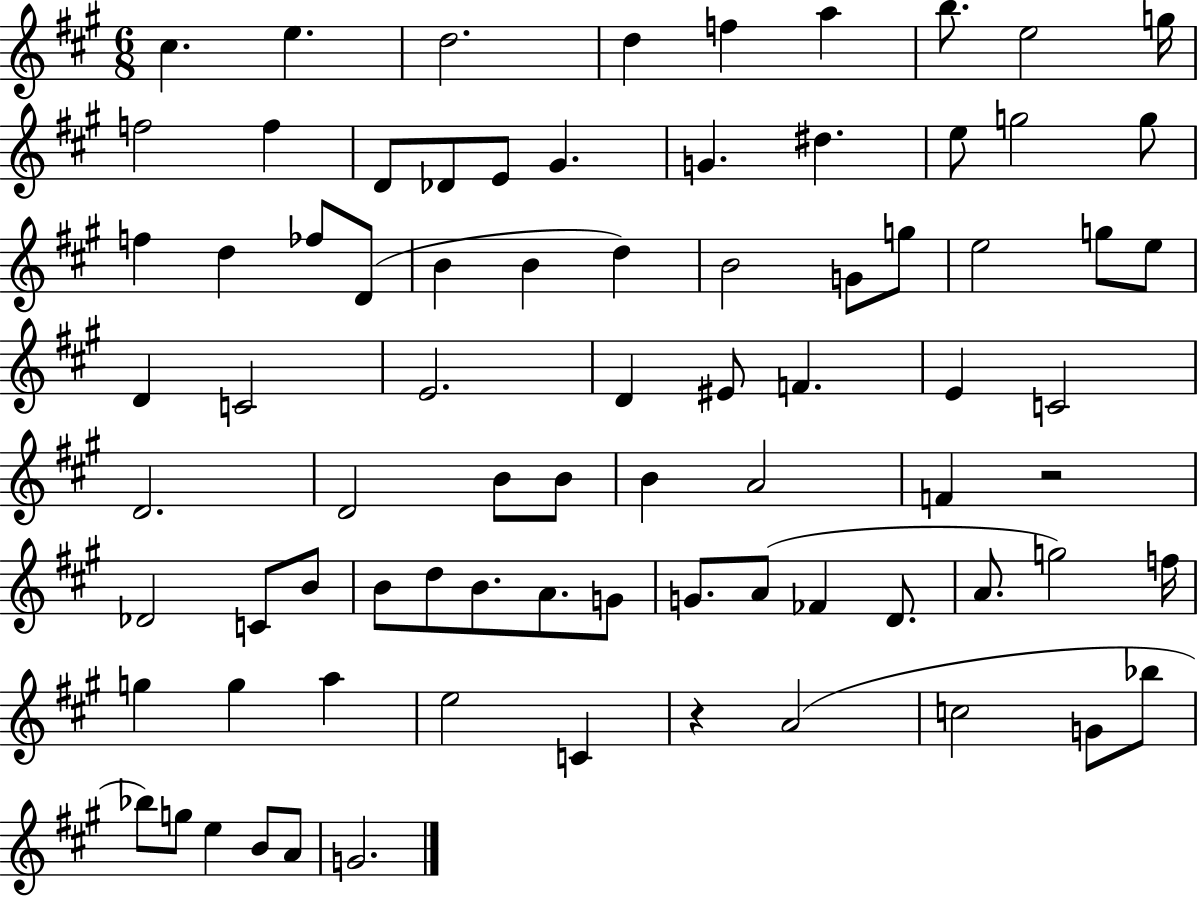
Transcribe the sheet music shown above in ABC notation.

X:1
T:
M:6/8
L:1/8
K:A
c3 e3 | d6 | d2 =f2 a2 | b3/2 e4 =g/2 |
=f4 =f2 | D _D E G3 | =G3 ^d3 | e =g4 =g |
=f2 d2 _f (D | B2 B2 d2) | B4 =G =g | e4 =g e |
D2 =C4 | E6 | D2 ^E =F3 | E2 =C4 |
D6 | D4 B B | B2 A4 | =F2 z4 |
_D4 =C B | B d B3/2 A3/2 =G | =G3/2 (A _F2 D3/2 | A3/2 =g4) =f/2 |
=g2 =g2 a2 | e4 =C2 | z2 (A4 | =c4 =G _b |
_b) =g e2 =B A | =G6 |]